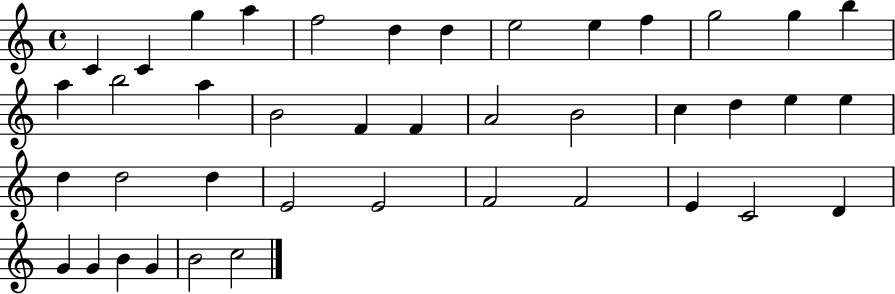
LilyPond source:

{
  \clef treble
  \time 4/4
  \defaultTimeSignature
  \key c \major
  c'4 c'4 g''4 a''4 | f''2 d''4 d''4 | e''2 e''4 f''4 | g''2 g''4 b''4 | \break a''4 b''2 a''4 | b'2 f'4 f'4 | a'2 b'2 | c''4 d''4 e''4 e''4 | \break d''4 d''2 d''4 | e'2 e'2 | f'2 f'2 | e'4 c'2 d'4 | \break g'4 g'4 b'4 g'4 | b'2 c''2 | \bar "|."
}